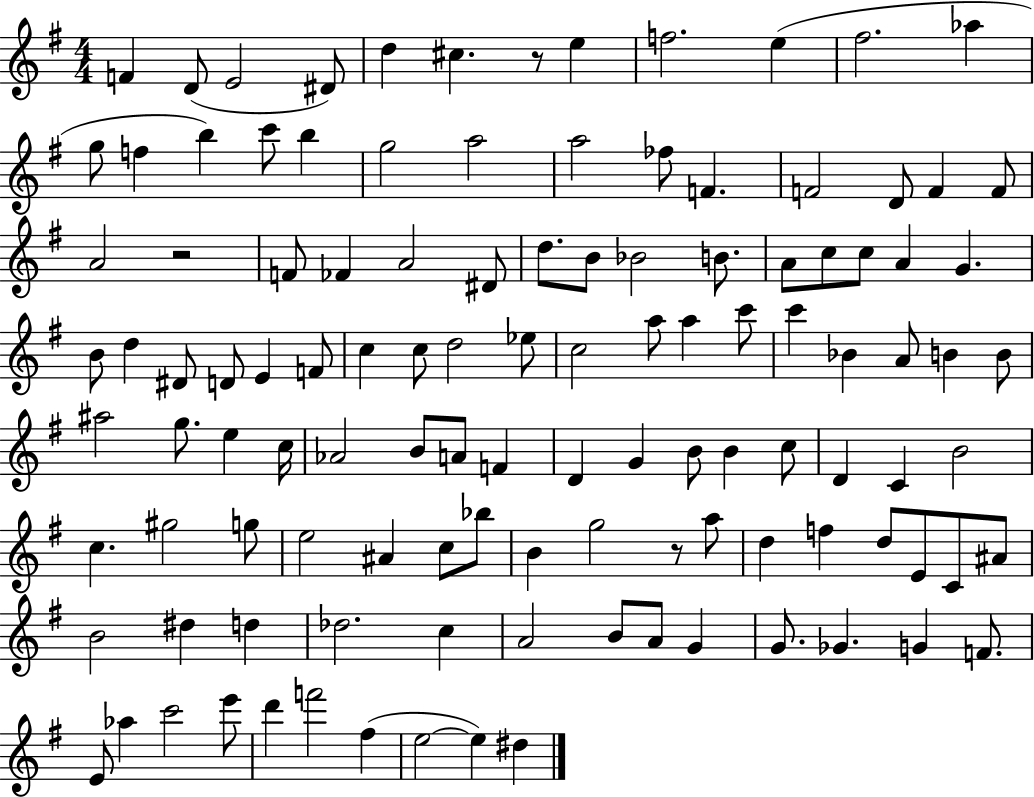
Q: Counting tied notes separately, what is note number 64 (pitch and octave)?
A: B4